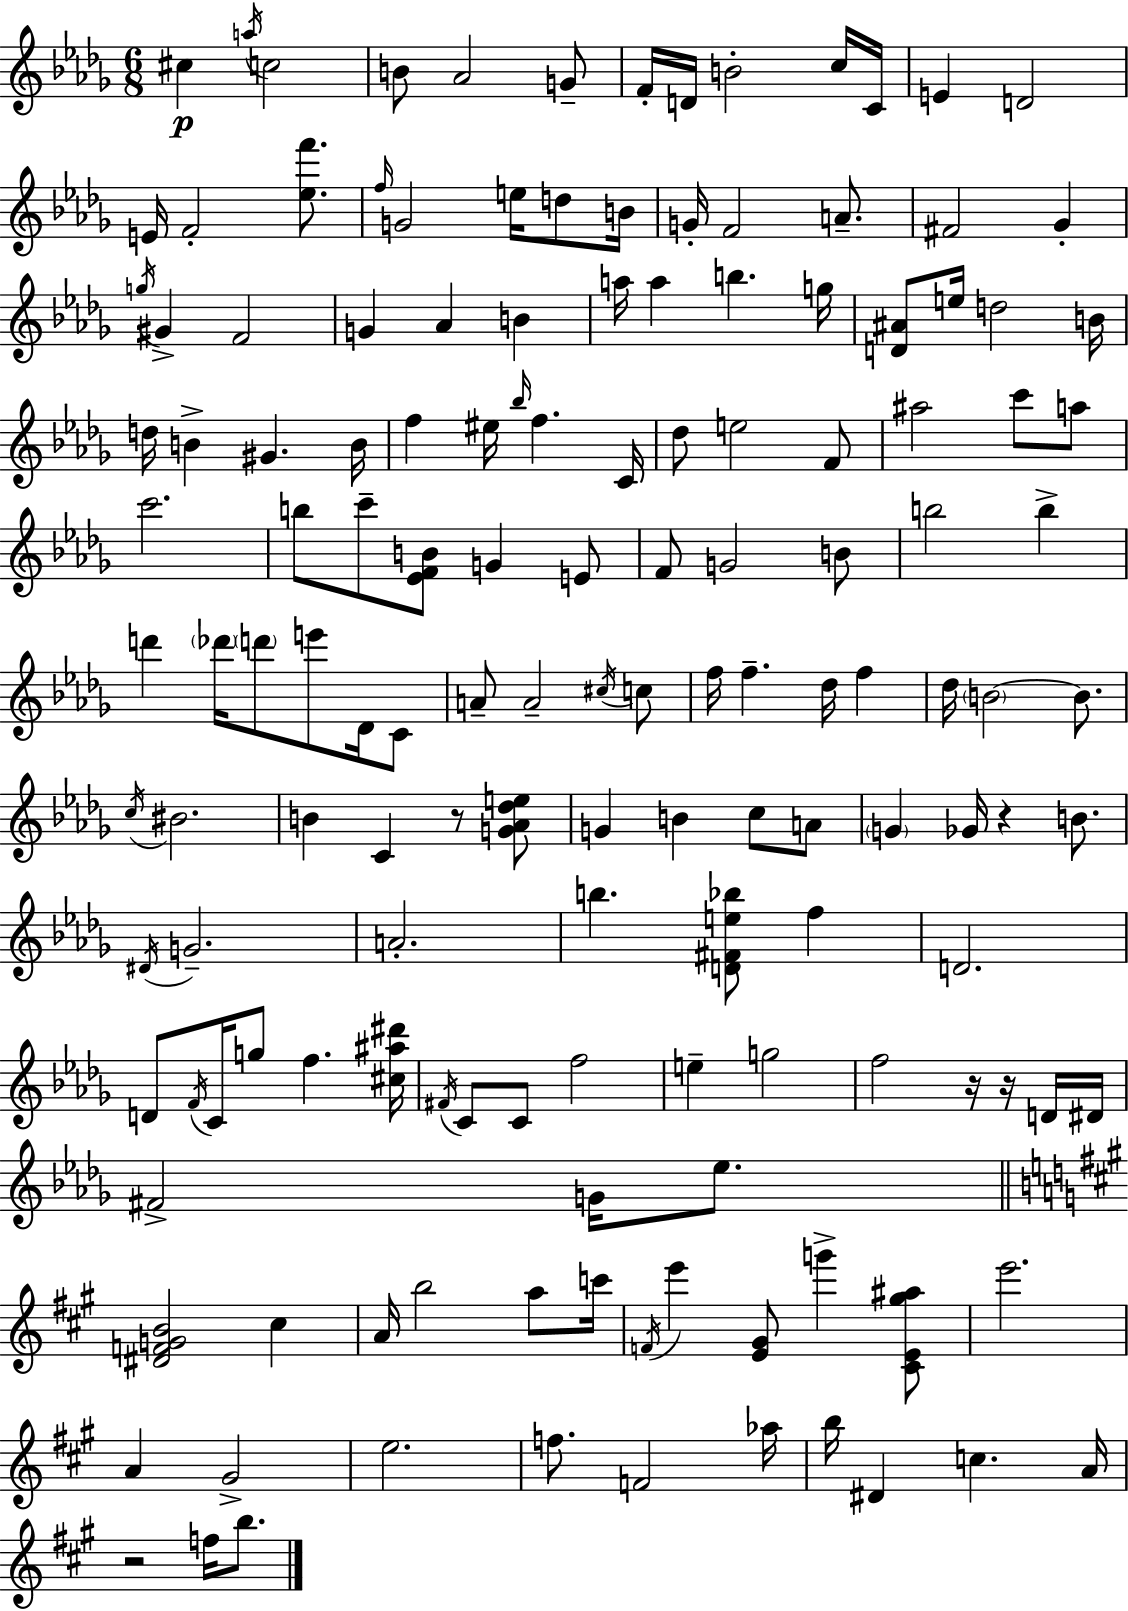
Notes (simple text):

C#5/q {A5/s} C5/h B4/e Ab4/h G4/e F4/s D4/s B4/h C5/s C4/s E4/q D4/h E4/s F4/h [Eb5,F6]/e. {F5/s} G4/h E5/s D5/e B4/s G4/s F4/h A4/e. F#4/h Gb4/q {G5/s} G#4/q F4/h G4/q Ab4/q B4/q A5/s A5/q B5/q. G5/s [D4,A#4]/e E5/s D5/h B4/s D5/s B4/q G#4/q. B4/s F5/q E#5/s {Bb5/s} F5/q. C4/s Db5/e E5/h F4/e A#5/h C6/e A5/e C6/h. B5/e C6/e [Eb4,F4,B4]/e G4/q E4/e F4/e G4/h B4/e B5/h B5/q D6/q Db6/s D6/e E6/e Db4/s C4/e A4/e A4/h {C#5/s} C5/e F5/s F5/q. Db5/s F5/q Db5/s B4/h B4/e. {C5/s} B#4/h. B4/q C4/q R/e [G4,Ab4,Db5,E5]/e G4/q B4/q C5/e A4/e G4/q Gb4/s R/q B4/e. {D#4/s} G4/h. A4/h. B5/q. [D4,F#4,E5,Bb5]/e F5/q D4/h. D4/e {F4/s} C4/s G5/e F5/q. [C#5,A#5,D#6]/s {F#4/s} C4/e C4/e F5/h E5/q G5/h F5/h R/s R/s D4/s D#4/s F#4/h G4/s Eb5/e. [D#4,F4,G4,B4]/h C#5/q A4/s B5/h A5/e C6/s {F4/s} E6/q [E4,G#4]/e G6/q [C#4,E4,G#5,A#5]/e E6/h. A4/q G#4/h E5/h. F5/e. F4/h Ab5/s B5/s D#4/q C5/q. A4/s R/h F5/s B5/e.